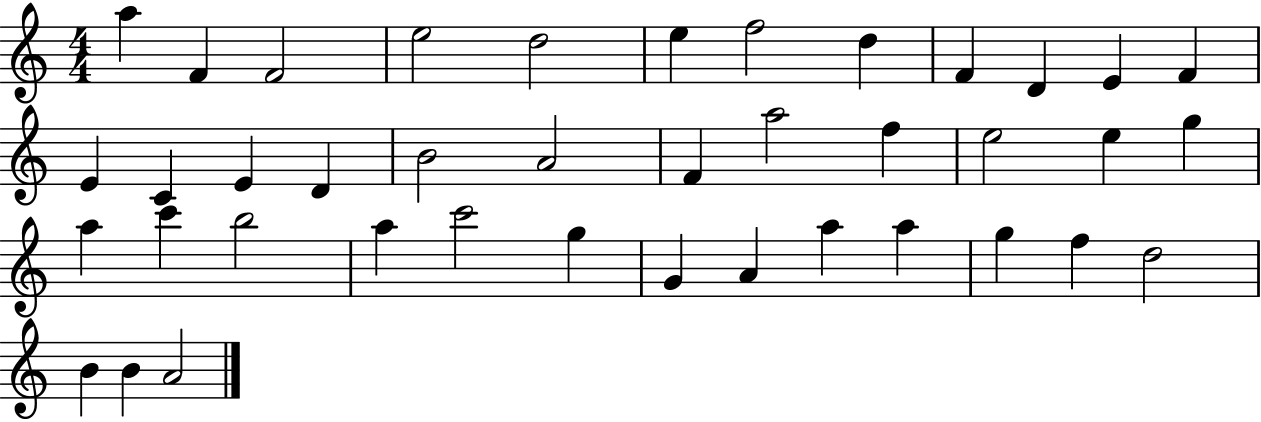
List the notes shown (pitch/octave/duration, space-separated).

A5/q F4/q F4/h E5/h D5/h E5/q F5/h D5/q F4/q D4/q E4/q F4/q E4/q C4/q E4/q D4/q B4/h A4/h F4/q A5/h F5/q E5/h E5/q G5/q A5/q C6/q B5/h A5/q C6/h G5/q G4/q A4/q A5/q A5/q G5/q F5/q D5/h B4/q B4/q A4/h